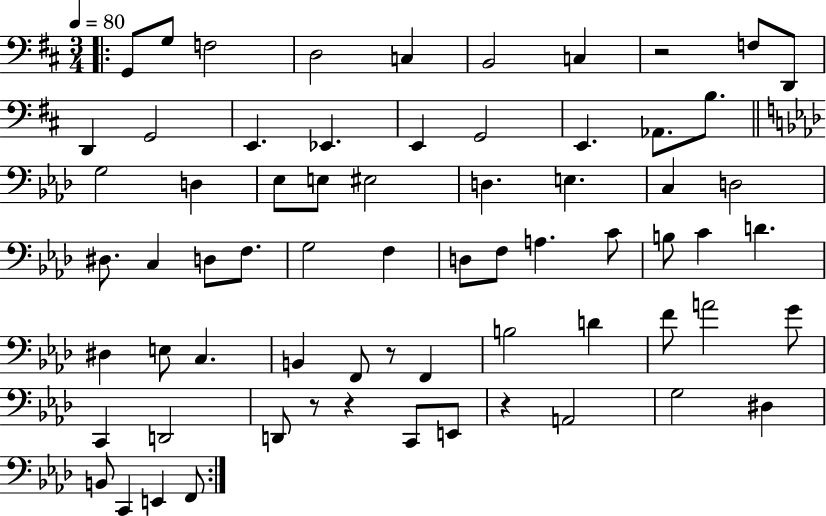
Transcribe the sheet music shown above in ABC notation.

X:1
T:
M:3/4
L:1/8
Q:1/4=80
K:D clef=bass
|: G,, G, =F,4 | D,4 =C,2 | B,,4 =C,2 | z4 =F, D,, |
D,,2 G,,4 | E,,3 _E,,3 | E,,2 G,,4 | E,,3 _A,,3/2 B,3/2 ||
K:Ab clef=bass
G,4 =D,2 | E, =E, ^E,4 | =D,3 =E,3 | C,2 =D,4 |
^D,3/2 C,2 =D, F,3/2 | G,4 F,2 | =D, F, =A,3 C | =B, C2 =D3 |
^D,2 =E, C,3 | =B,,2 F,, z F,,2 | =B,4 =D2 | F =A4 G |
C,,2 =D,,4 | =D,, z z2 C,, =E,, | z2 =A,,4 | G,4 ^D,2 |
=B,, C,,2 =E,,2 F,, :|